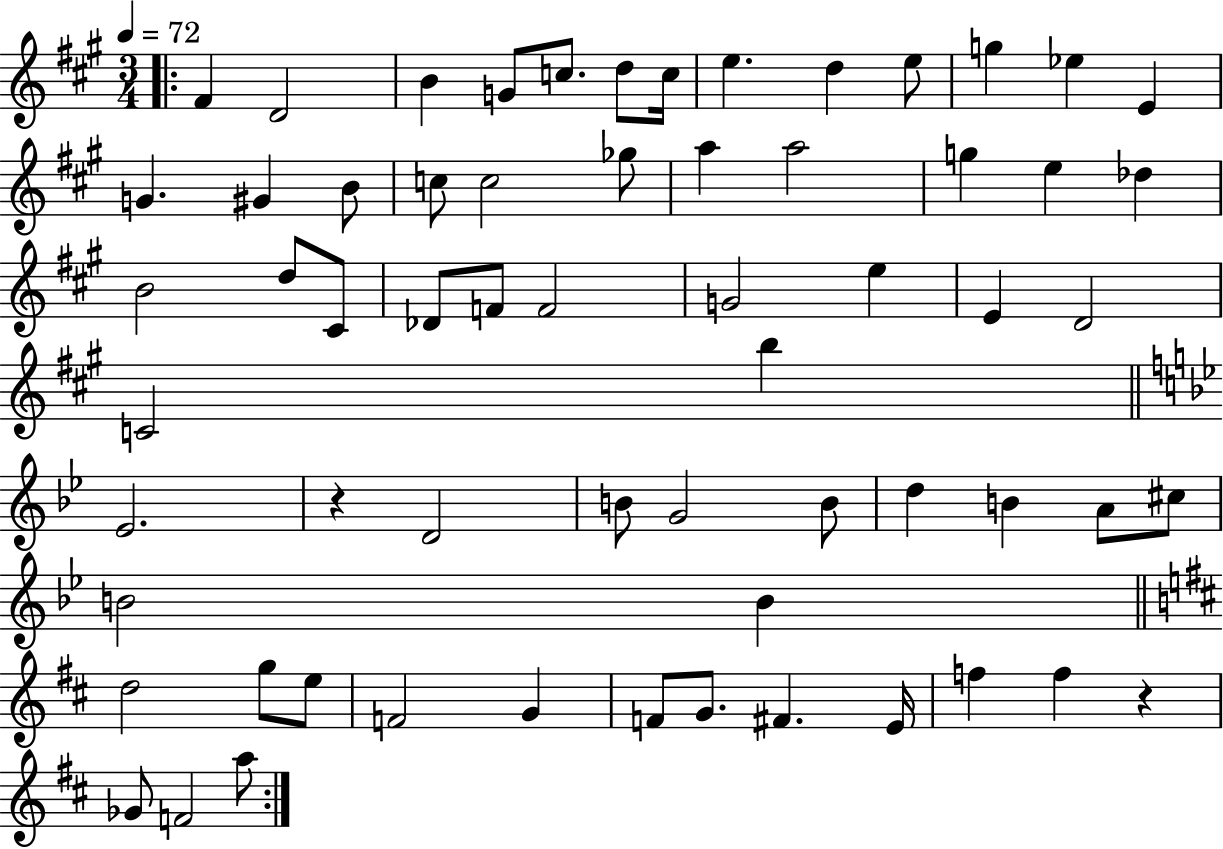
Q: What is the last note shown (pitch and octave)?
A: A5